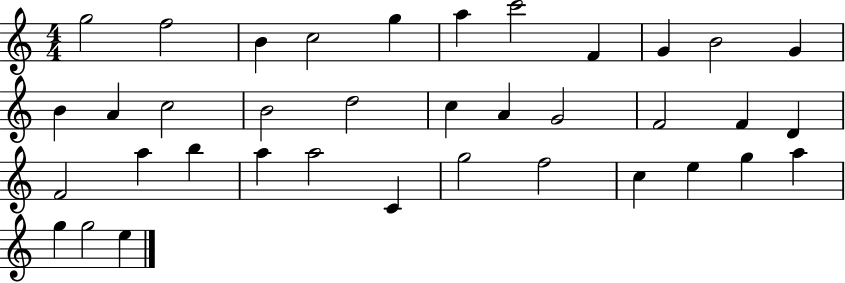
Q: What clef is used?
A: treble